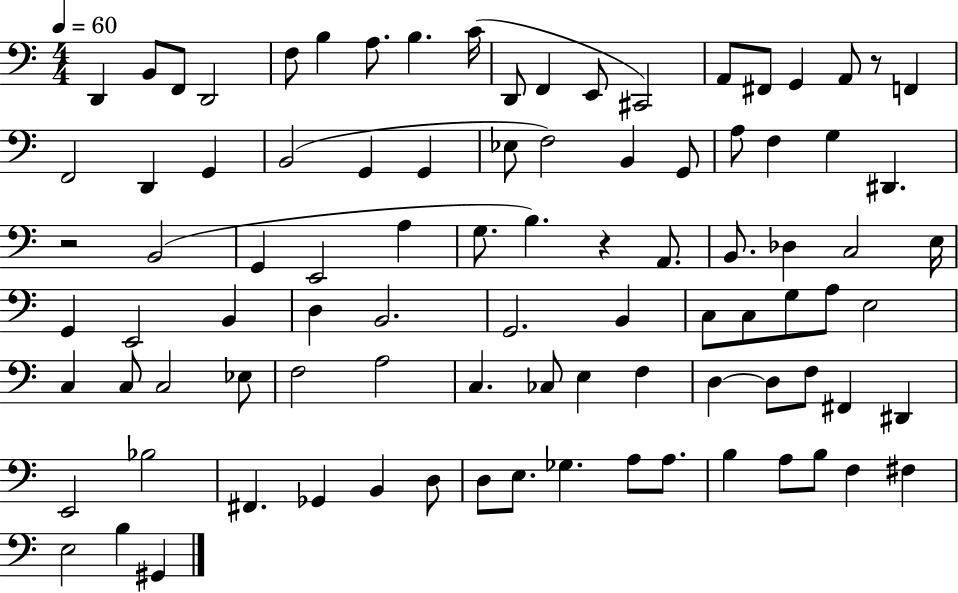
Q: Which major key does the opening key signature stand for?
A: C major